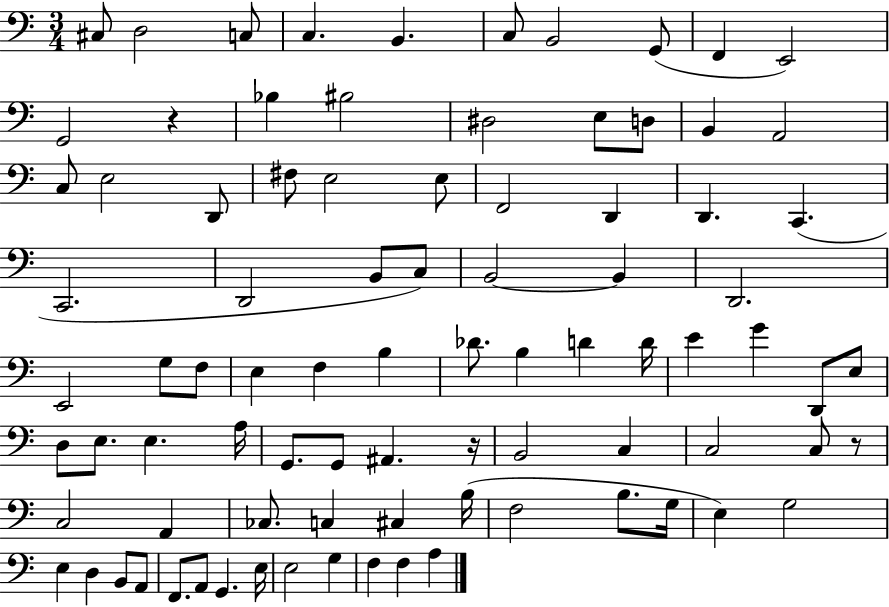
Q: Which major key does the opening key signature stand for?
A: C major